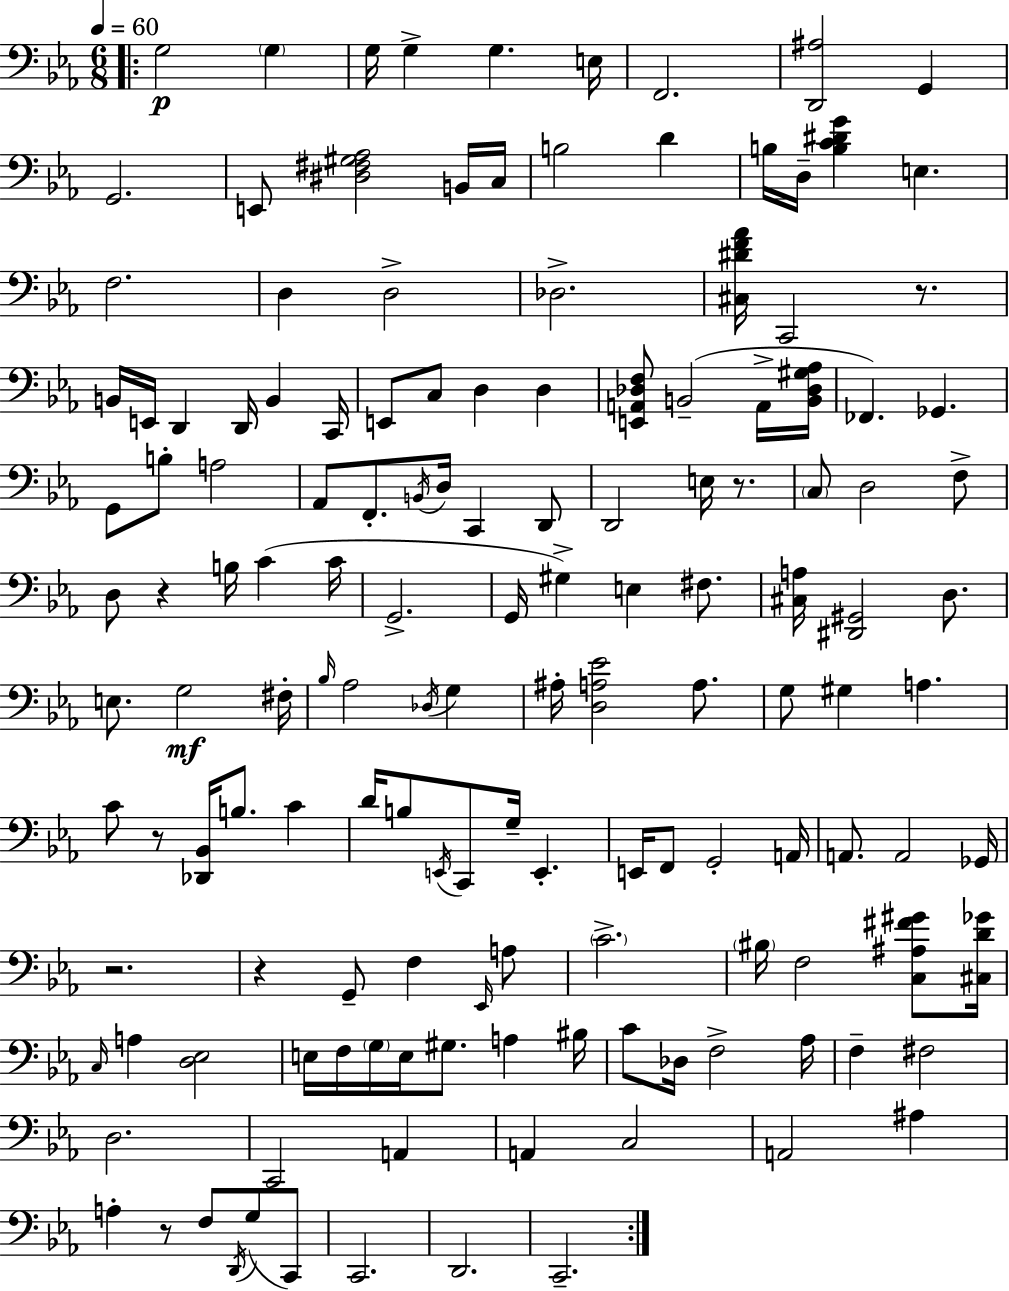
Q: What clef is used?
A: bass